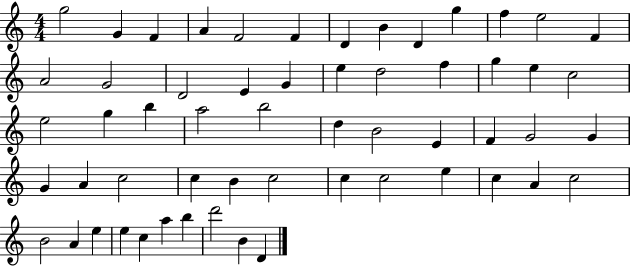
G5/h G4/q F4/q A4/q F4/h F4/q D4/q B4/q D4/q G5/q F5/q E5/h F4/q A4/h G4/h D4/h E4/q G4/q E5/q D5/h F5/q G5/q E5/q C5/h E5/h G5/q B5/q A5/h B5/h D5/q B4/h E4/q F4/q G4/h G4/q G4/q A4/q C5/h C5/q B4/q C5/h C5/q C5/h E5/q C5/q A4/q C5/h B4/h A4/q E5/q E5/q C5/q A5/q B5/q D6/h B4/q D4/q